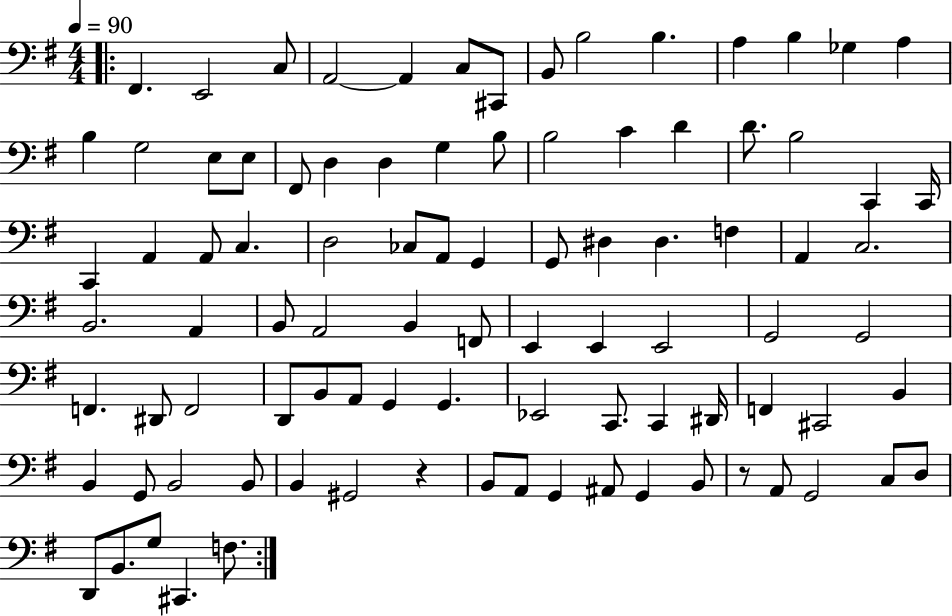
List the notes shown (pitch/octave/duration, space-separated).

F#2/q. E2/h C3/e A2/h A2/q C3/e C#2/e B2/e B3/h B3/q. A3/q B3/q Gb3/q A3/q B3/q G3/h E3/e E3/e F#2/e D3/q D3/q G3/q B3/e B3/h C4/q D4/q D4/e. B3/h C2/q C2/s C2/q A2/q A2/e C3/q. D3/h Cb3/e A2/e G2/q G2/e D#3/q D#3/q. F3/q A2/q C3/h. B2/h. A2/q B2/e A2/h B2/q F2/e E2/q E2/q E2/h G2/h G2/h F2/q. D#2/e F2/h D2/e B2/e A2/e G2/q G2/q. Eb2/h C2/e. C2/q D#2/s F2/q C#2/h B2/q B2/q G2/e B2/h B2/e B2/q G#2/h R/q B2/e A2/e G2/q A#2/e G2/q B2/e R/e A2/e G2/h C3/e D3/e D2/e B2/e. G3/e C#2/q. F3/e.